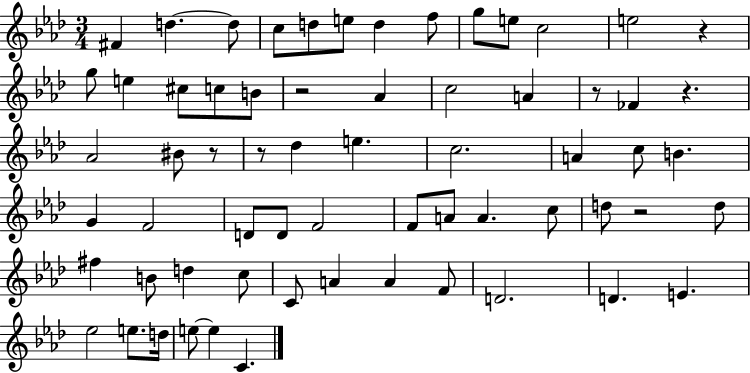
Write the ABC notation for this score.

X:1
T:
M:3/4
L:1/8
K:Ab
^F2 =d3- =d | c =d =e =d2 f | g =e c4 | =e4 z2 |
g =e2 ^c =c =B | z4 A2 | c4 =A2 | z _F2 z3 |
A4 ^B z | z d2 =e3 | c6 | =A2 c =B3 |
G2 F4 | =D =D F4 | F =A =A3 c | =d z4 =d |
^f2 =B =d2 c | C =A2 =A2 F | =D6 | =D3 =E3 |
e4 =e3/2 =d/2 | =e- =e2 C3 |]